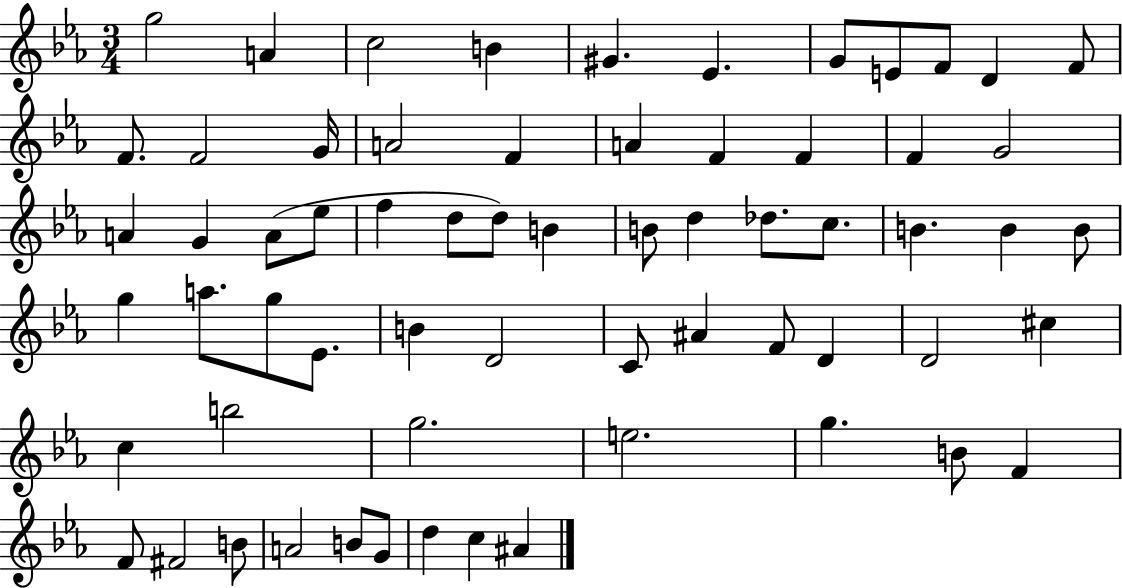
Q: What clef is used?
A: treble